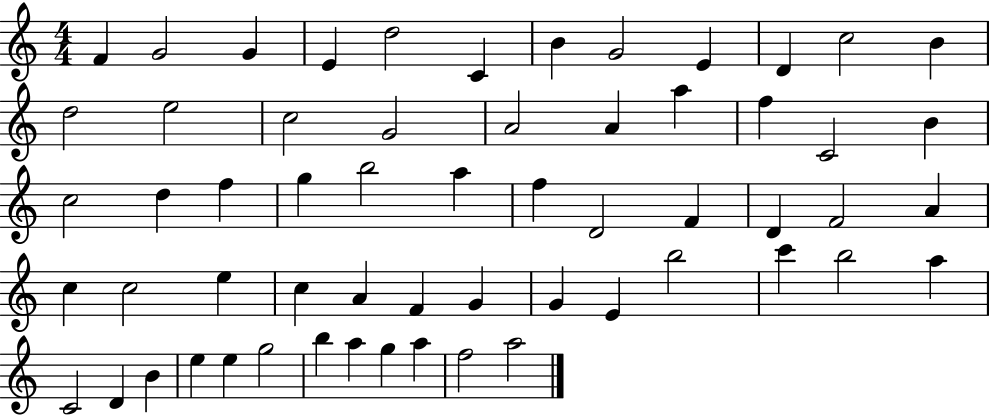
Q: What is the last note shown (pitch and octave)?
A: A5